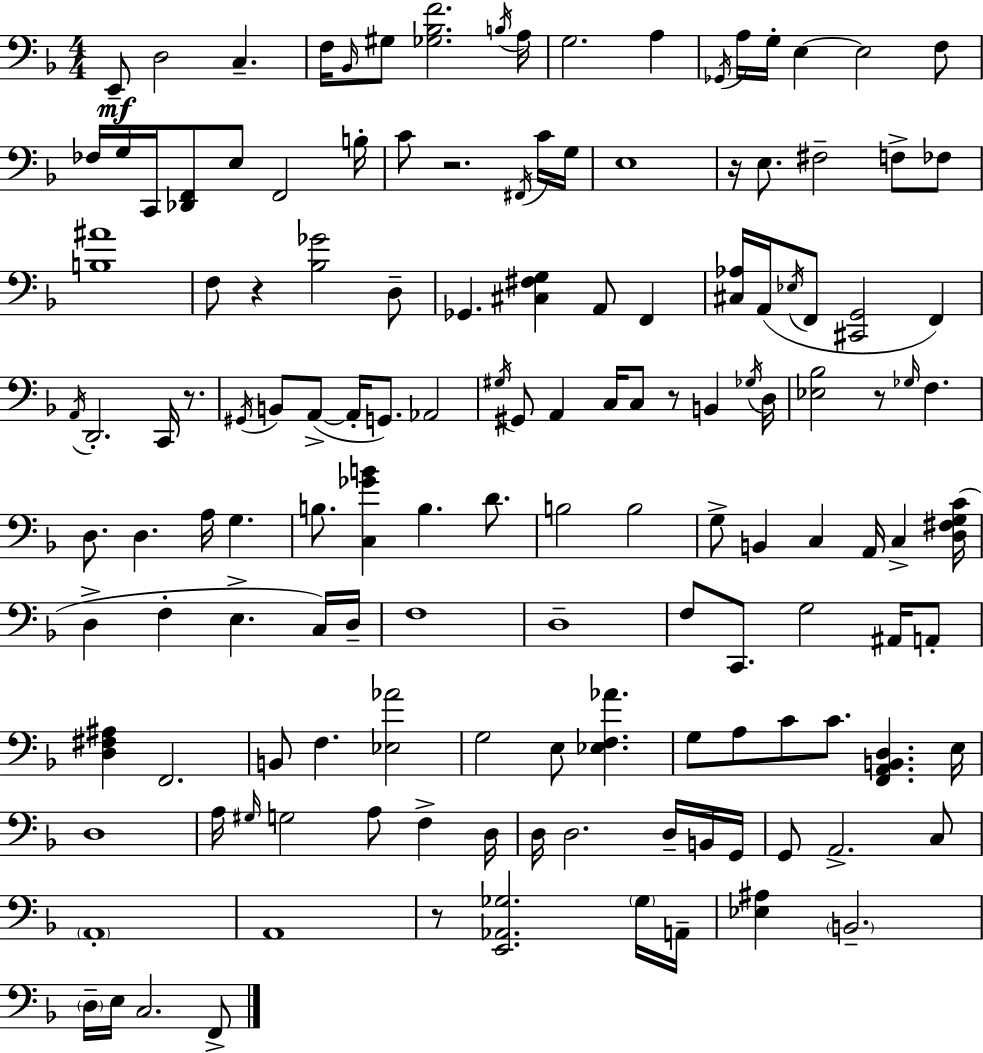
{
  \clef bass
  \numericTimeSignature
  \time 4/4
  \key f \major
  e,8--\mf d2 c4.-- | f16 \grace { bes,16 } gis8 <ges bes f'>2. \acciaccatura { b16 } a16 | g2. a4 | \acciaccatura { ges,16 } a16 g16-. e4~ e2 f8 | \break fes16 g16 c,16 <des, f,>8 e8 f,2 b16-. | c'8 r2. \acciaccatura { fis,16 } c'16 g16 | e1 | r16 e8. fis2-- f8-> fes8 | \break <b ais'>1 | f8 r4 <bes ges'>2 d8-- | ges,4. <cis fis g>4 a,8 f,4 | <cis aes>16 a,16( \acciaccatura { ees16 } f,8 <cis, g,>2 f,4) | \break \acciaccatura { a,16 } d,2.-. c,16 r8. | \acciaccatura { gis,16 } b,8 a,8->~( a,16-. g,8.) aes,2 | \acciaccatura { gis16 } gis,8 a,4 c16 c8 r8 b,4 \acciaccatura { ges16 } d16 | <ees bes>2 r8 \grace { ges16 } f4. | \break d8. d4. a16 g4. | b8. <c ges' b'>4 b4. d'8. | b2 b2 | g8-> b,4 c4 a,16 c4-> <d fis g c'>16( | \break d4-> f4-. e4.-> c16) d16-- | f1 | d1-- | f8 c,8. g2 ais,16 a,8-. | \break <d fis ais>4 f,2. | b,8 f4. <ees aes'>2 | g2 e8 <ees f aes'>4. | g8 a8 c'8 c'8. <f, a, b, d>4. e16 | \break d1 | a16 \grace { gis16 } g2 a8 f4-> d16 | d16 d2. d16-- b,16 g,16 | g,8 a,2.-> c8 | \break \parenthesize a,1-. | a,1 | r8 <e, aes, ges>2. \parenthesize ges16 a,16-- | <ees ais>4 \parenthesize b,2.-- | \break \parenthesize d16-- e16 c2. f,8-> | \bar "|."
}